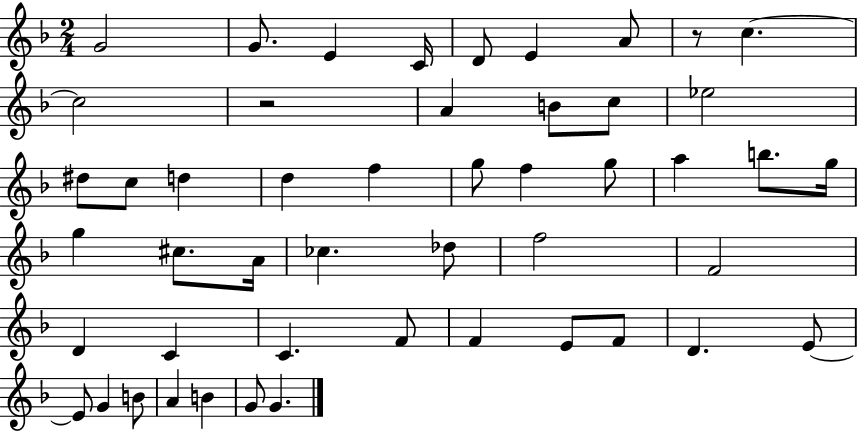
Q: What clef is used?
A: treble